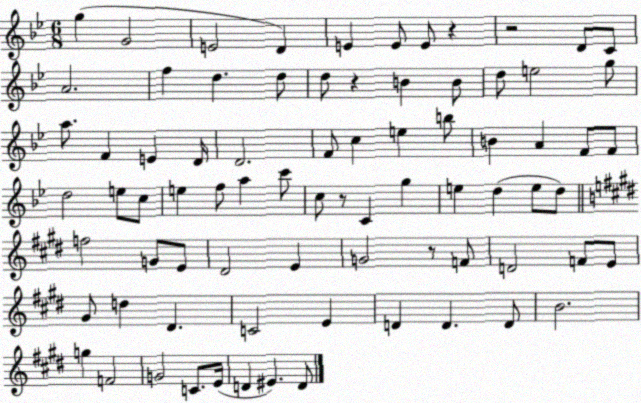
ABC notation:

X:1
T:
M:6/8
L:1/8
K:Bb
(g2 G4 | =E4 D2) | =E2 =E =E z2 | z4 D C |
A6 | f2 d3 d | d z2 =B2 =B | d =e4 g |
a3/2 F2 =E2 D/2 | D6 | F c2 =e2 =b | =B2 A2 F F |
d4 =e c | =e2 f a2 c' | c z C2 g2 | =e2 (d2 =e d) ||
K:E
=f4 =G E | D4 E2 | =G4 z =F | =D4 =F E |
G =d2 ^D3 | =C4 E2 | =D2 =D3 =D | B6 |
=g2 =F4 | =G4 =C3/2 (E/2 | =D2 ^E3) =D |]